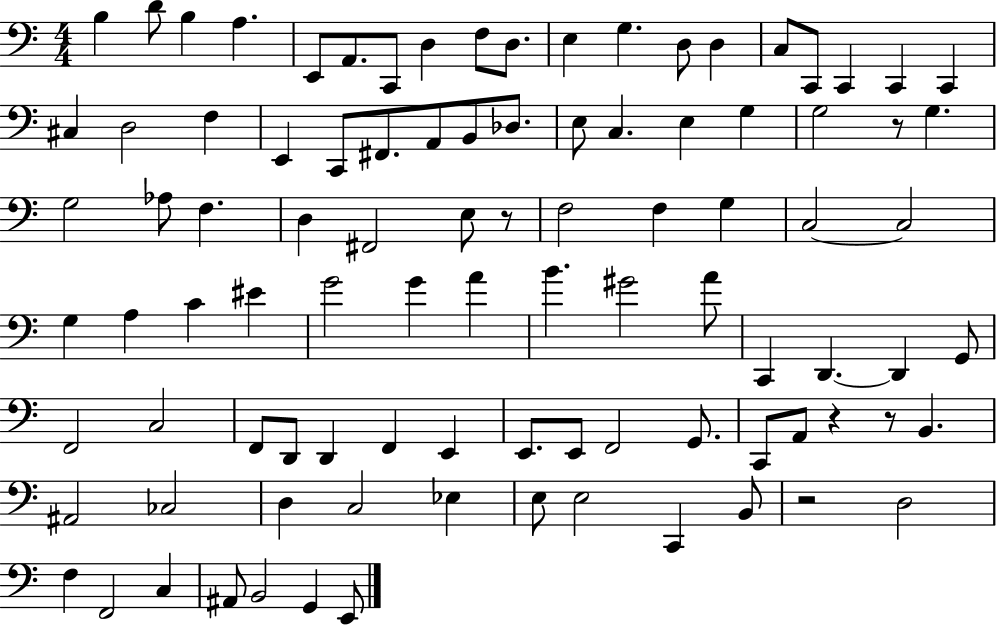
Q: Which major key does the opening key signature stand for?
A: C major